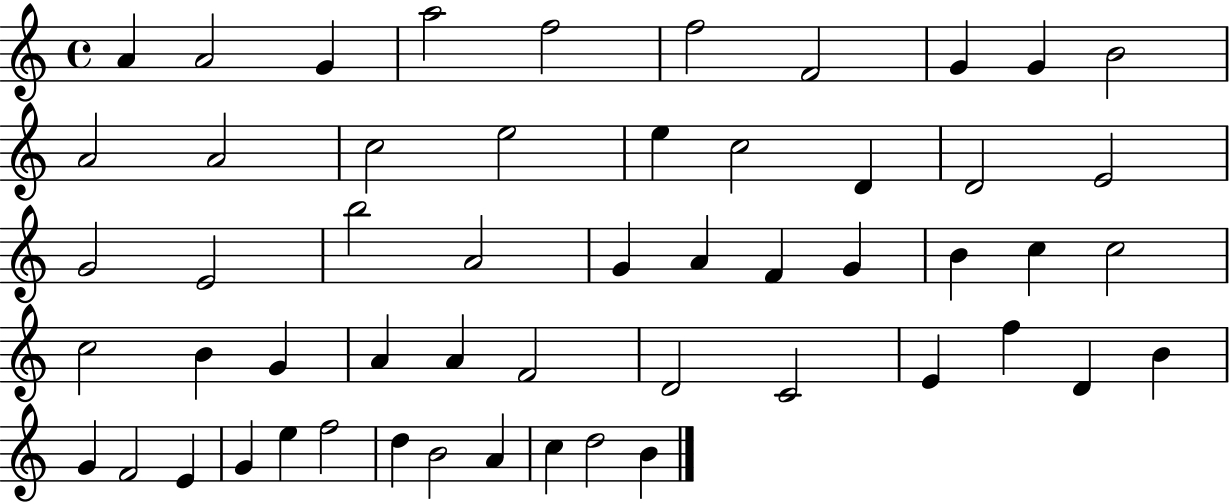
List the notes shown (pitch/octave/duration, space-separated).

A4/q A4/h G4/q A5/h F5/h F5/h F4/h G4/q G4/q B4/h A4/h A4/h C5/h E5/h E5/q C5/h D4/q D4/h E4/h G4/h E4/h B5/h A4/h G4/q A4/q F4/q G4/q B4/q C5/q C5/h C5/h B4/q G4/q A4/q A4/q F4/h D4/h C4/h E4/q F5/q D4/q B4/q G4/q F4/h E4/q G4/q E5/q F5/h D5/q B4/h A4/q C5/q D5/h B4/q